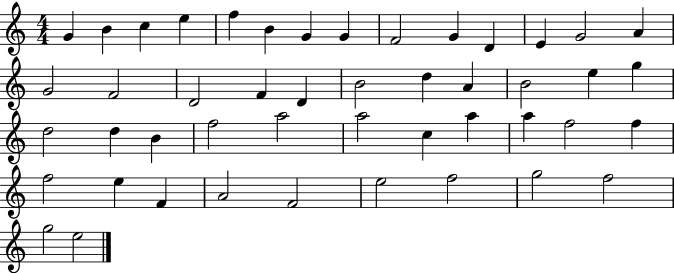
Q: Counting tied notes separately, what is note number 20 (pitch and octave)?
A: B4